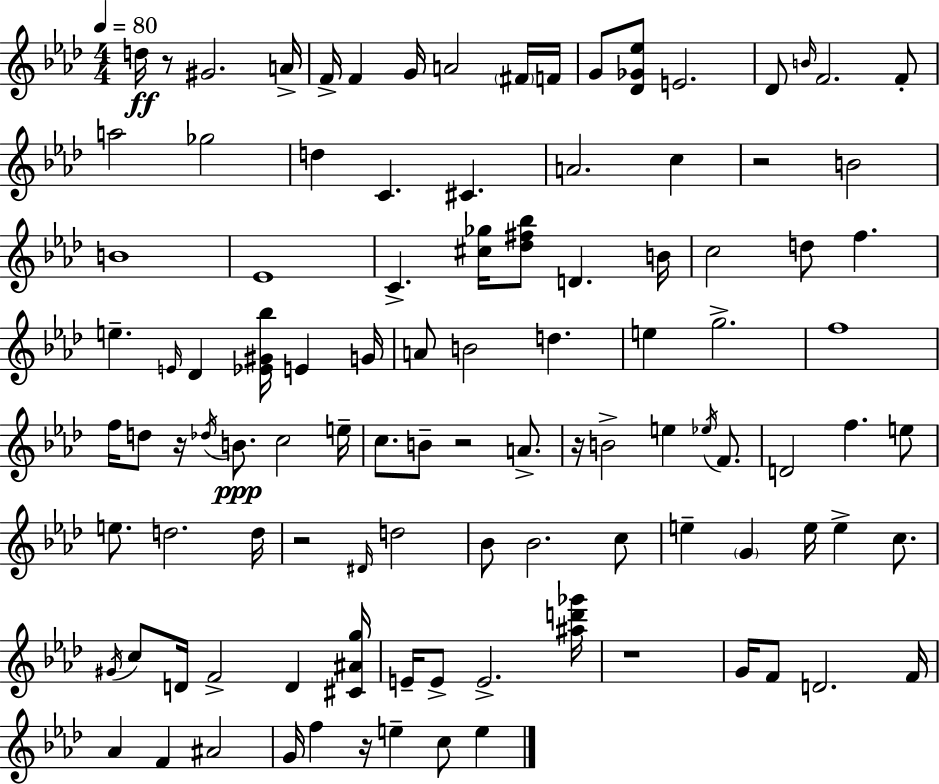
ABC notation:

X:1
T:
M:4/4
L:1/8
Q:1/4=80
K:Fm
!ff!=d/2 z ^G6 !accent!=A/2 | !accent!F/2 F2 G/2 =A4 ^F/2 =F/2 | G [D_Ge] =E6 | D {=B/2} F6 .F |
=a4 _g4 | =d2 C3 ^C3 | =A6 c2 | z4 =B4 |
=B8 | E8 | !accent!C3 [^c_g]/2 [d^fb] =D3 =B/2 | c4 =d f3 |
!tenuto!=e3 {=E/2} D2 [_E^Gb]/2 =E2 =G/2 | =A =B4 =d3 | =e2 !accent!g6 | f8 |
f/2 =d z/2 {/_d/2} !ppp!=B3/2 c4 !tenuto!=e/2 | c3/2 !tenuto!=B z4 !accent!=A3/2 | z/2 !accent!=B4 =e2 {/_e/2} F3/2 | =D4 f3 =e |
=e3/2 =d6 =d/2 | z4 {^D/2} =d4 | B B6 c | !tenuto!=e2 G2 =e/2 !accent!=e2 c3/2 |
{/^G/2} c =D/2 !accent!F4 =D2 [^C^A=g]/2 | !tenuto!=E/2 !accent!=E !accent!=E6 [^a=d'_g']/2 | z8 | G/2 F =D6 F/2 |
A2 F2 ^A4 | G/2 f2 z/2 !tenuto!=e2 c =e2 |]